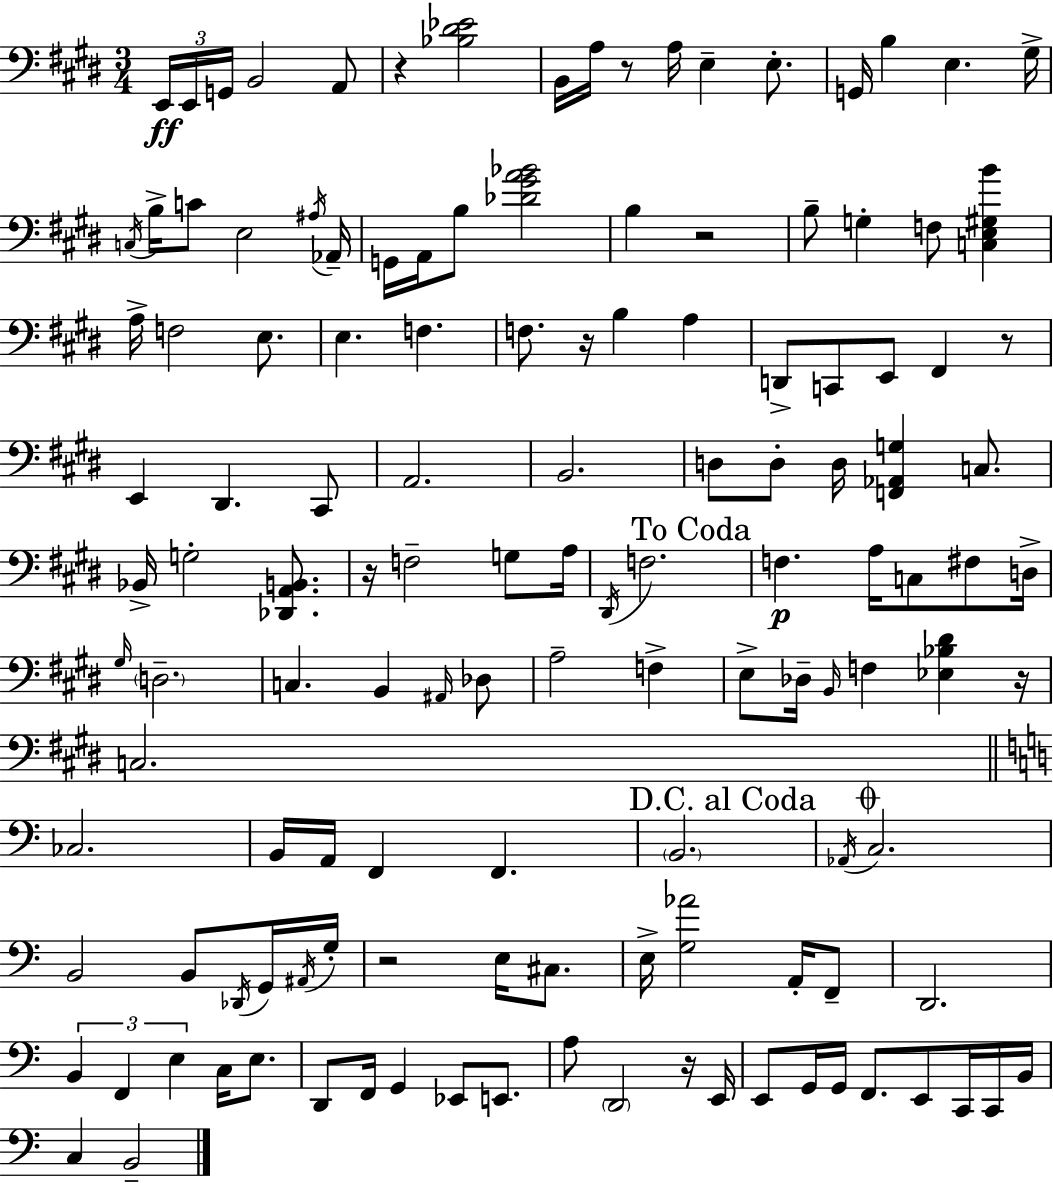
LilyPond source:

{
  \clef bass
  \numericTimeSignature
  \time 3/4
  \key e \major
  \tuplet 3/2 { e,16\ff e,16 g,16 } b,2 a,8 | r4 <bes dis' ees'>2 | b,16 a16 r8 a16 e4-- e8.-. | g,16 b4 e4. gis16-> | \break \acciaccatura { c16 } b16-> c'8 e2 \acciaccatura { ais16 } aes,16-- | g,16 a,16 b8 <des' gis' a' bes'>2 | b4 r2 | b8-- g4-. f8 <c e gis b'>4 | \break a16-> f2 e8. | e4. f4. | f8. r16 b4 a4 | d,8-> c,8 e,8 fis,4 r8 | \break e,4 dis,4. cis,8 | a,2. | b,2. | d8 d8-. d16 <f, aes, g>4 c8. | \break bes,16-> g2-. <des, a, b,>8. | r16 f2-- g8 a16 | \acciaccatura { dis,16 } f2. | \once \override Score.RehearsalMark.break-visibility = #begin-of-line-invisible \once \override Score.RehearsalMark.self-alignment-X = #RIGHT \mark "To Coda" f4.\p a16 c8 fis8 d16-> | \break \grace { gis16 } \parenthesize d2.-- | c4. b,4 \grace { ais,16 } des8 | a2-- f4-> | e8-> des16-- \grace { b,16 } f4 <ees bes dis'>4 r16 | \break c2. | \bar "||" \break \key c \major ces2. | b,16 a,16 f,4 f,4. | \parenthesize b,2. | \once \override Score.RehearsalMark.break-visibility = #begin-of-line-invisible \once \override Score.RehearsalMark.self-alignment-X = #RIGHT \mark "D.C. al Coda" \acciaccatura { aes,16 } <>^\markup { \musicglyph "scripts.coda" } c2. | \break b,2 b,8 \acciaccatura { des,16 } g,16 \acciaccatura { ais,16 } g16-. | r2 e16 cis8. | e16-> <g aes'>2 a,16-. f,8-- | d,2. | \break \tuplet 3/2 { b,4 f,4 e4 } c16 e8. | d,8 f,16 g,4 ees,8 e,8. | a8 \parenthesize d,2 r16 e,16 | e,8 g,16 g,16 f,8. e,8 c,16 c,16 b,16 | \break c4 b,2-- | \bar "|."
}